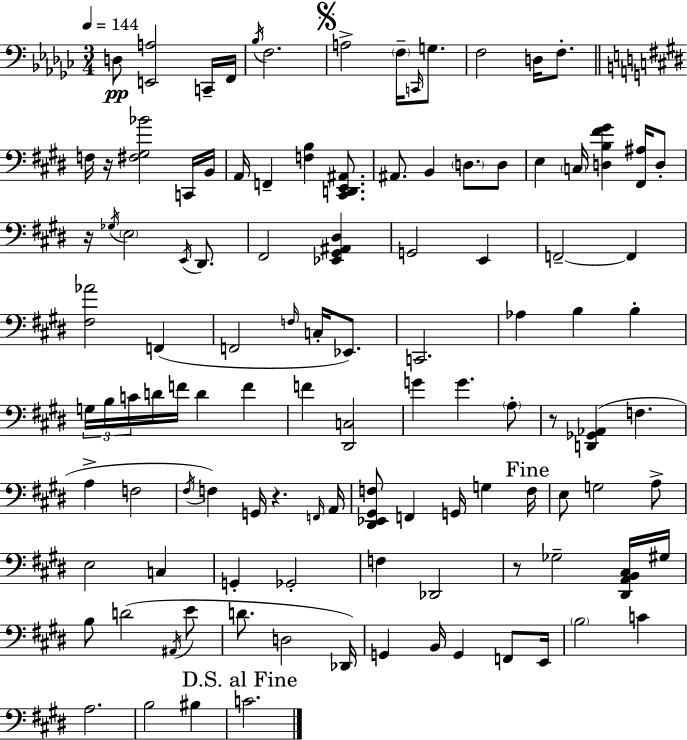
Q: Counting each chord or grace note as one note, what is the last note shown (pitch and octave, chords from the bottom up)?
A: C4